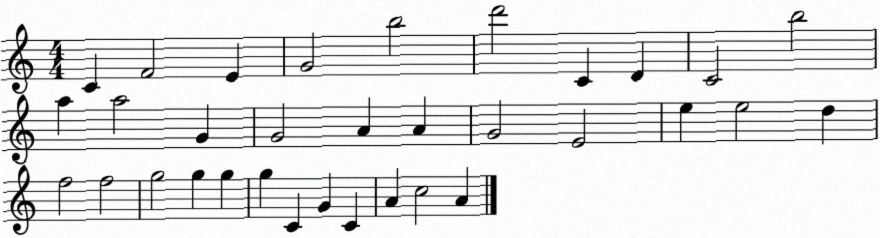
X:1
T:
M:4/4
L:1/8
K:C
C2 F4 E2 | G4 b4 | d'4 C2 D2 | C4 b4 |
a2 a4 G2 | G4 A2 A2 | G4 E4 | e2 e4 d2 |
f4 f4 | g4 g2 g2 | g2 C2 G2 C2 | A2 c4 A2 |]